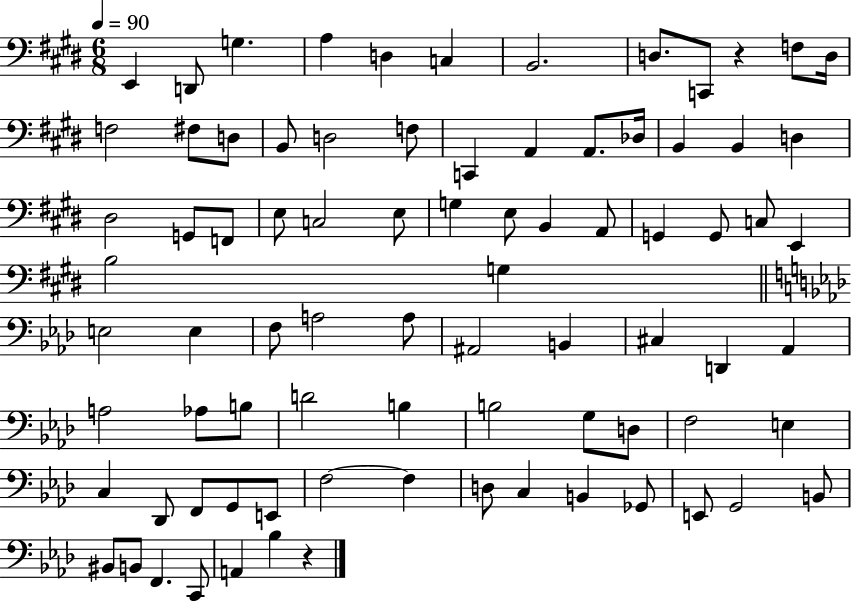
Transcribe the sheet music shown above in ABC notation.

X:1
T:
M:6/8
L:1/8
Q:1/4=90
K:E clef=bass
E,,2 =D,, =G,3 | A,2 =D,2 =C,2 | B,,6 | =D,3/2 =C,, z2 =F, =D,/2 |
=F,4 ^F, =D, | B,, =D,4 =F, | =C,,2 A,,2 A,,3/2 _D,/2 | B,,2 B,,2 =D,2 |
D,4 =G,, =F,, | E, =C,4 E, | =G,2 E, B,,2 A,, | =G,,2 =G,, =C, E,,2 |
B,4 =G,2 ||
K:Fm clef=bass
=E,4 =E,2 | F, =A,4 =A, | ^A,,4 =B,,2 | ^C,2 =D,,2 A,,2 |
=A,4 _A, =B, | =D4 =B,2 | =B,4 G, =D, | F,4 =E,2 |
C,2 D,, F,, G,, =E,, | F,4- F,2 | =D, C,2 =B,,2 _G,, | =E,, G,,4 =B,, |
^B,, =B,, F,,3 C,, | =A,,2 B,2 z2 |]